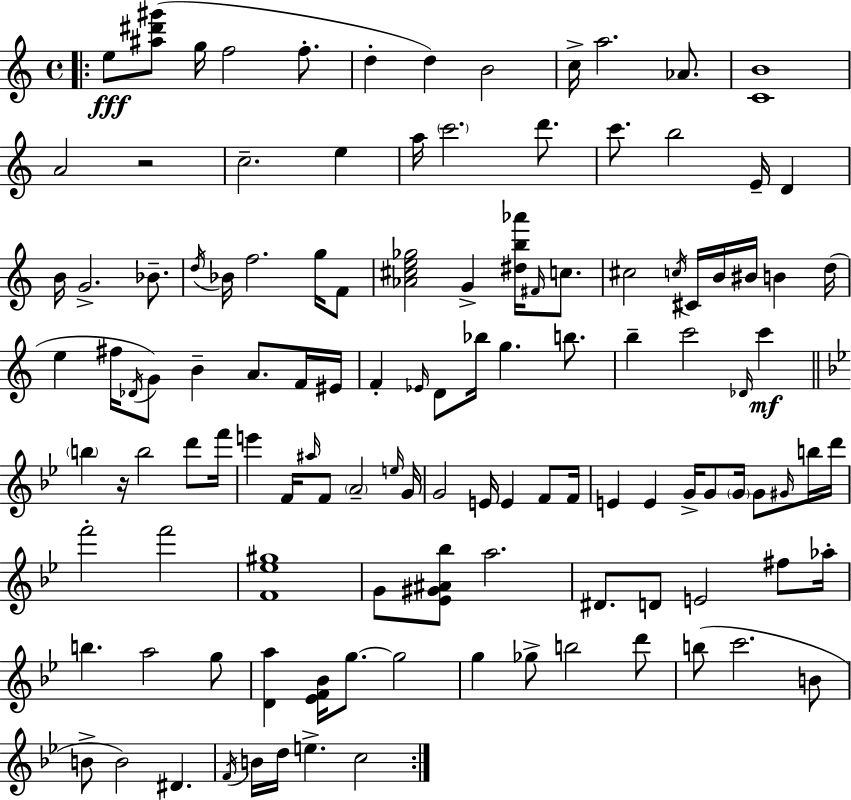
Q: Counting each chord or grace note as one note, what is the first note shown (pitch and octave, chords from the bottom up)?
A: E5